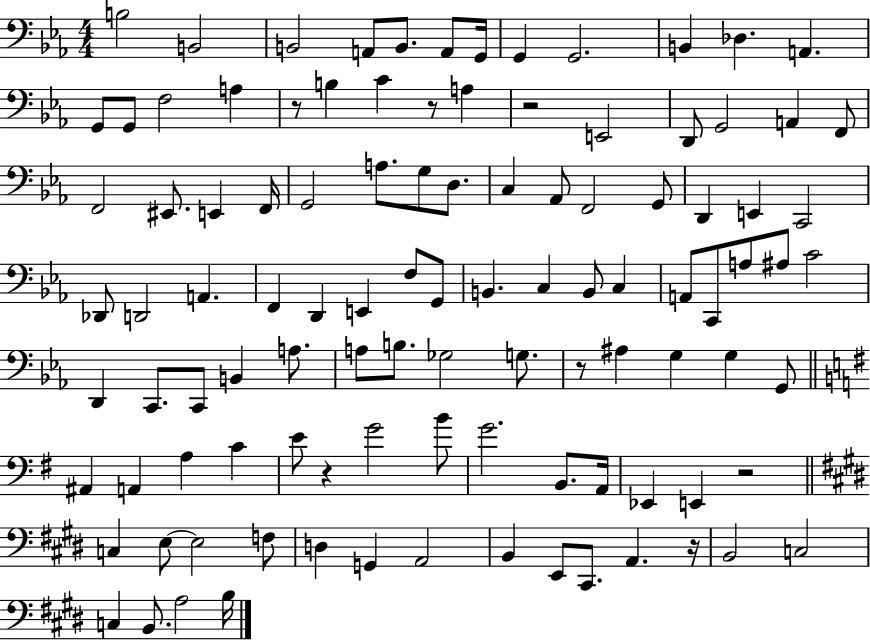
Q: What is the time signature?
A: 4/4